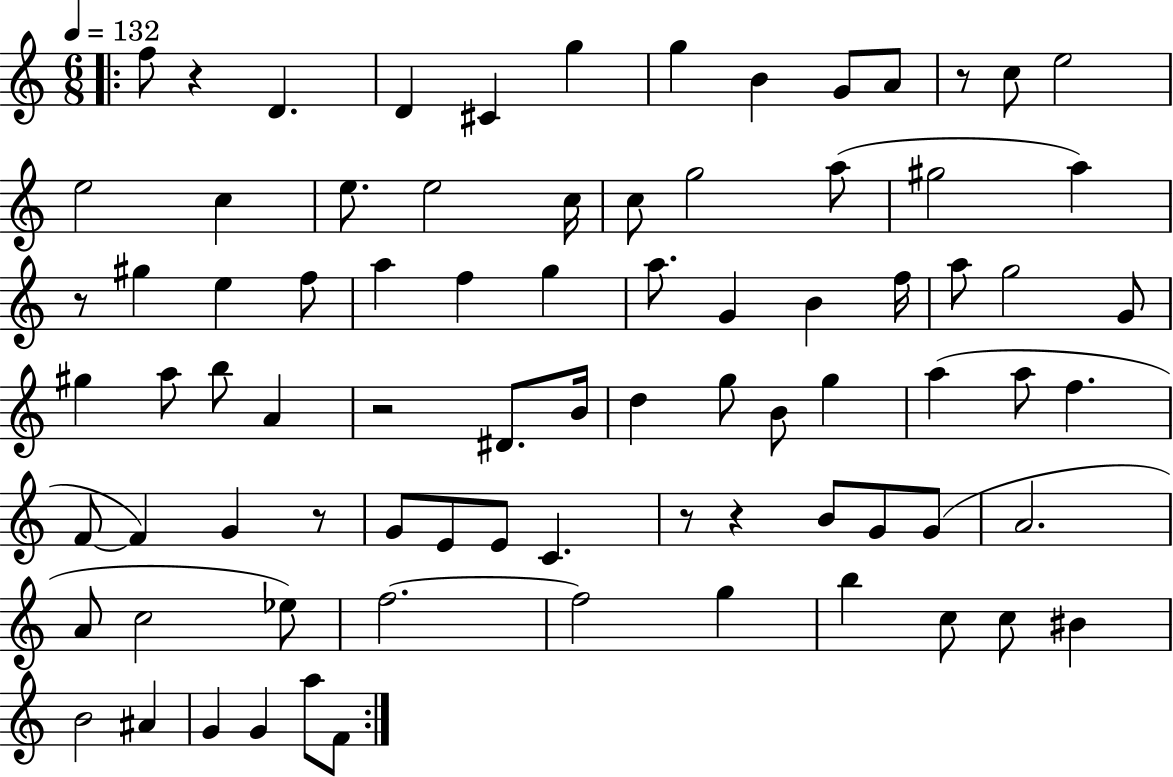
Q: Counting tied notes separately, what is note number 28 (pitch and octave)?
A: A5